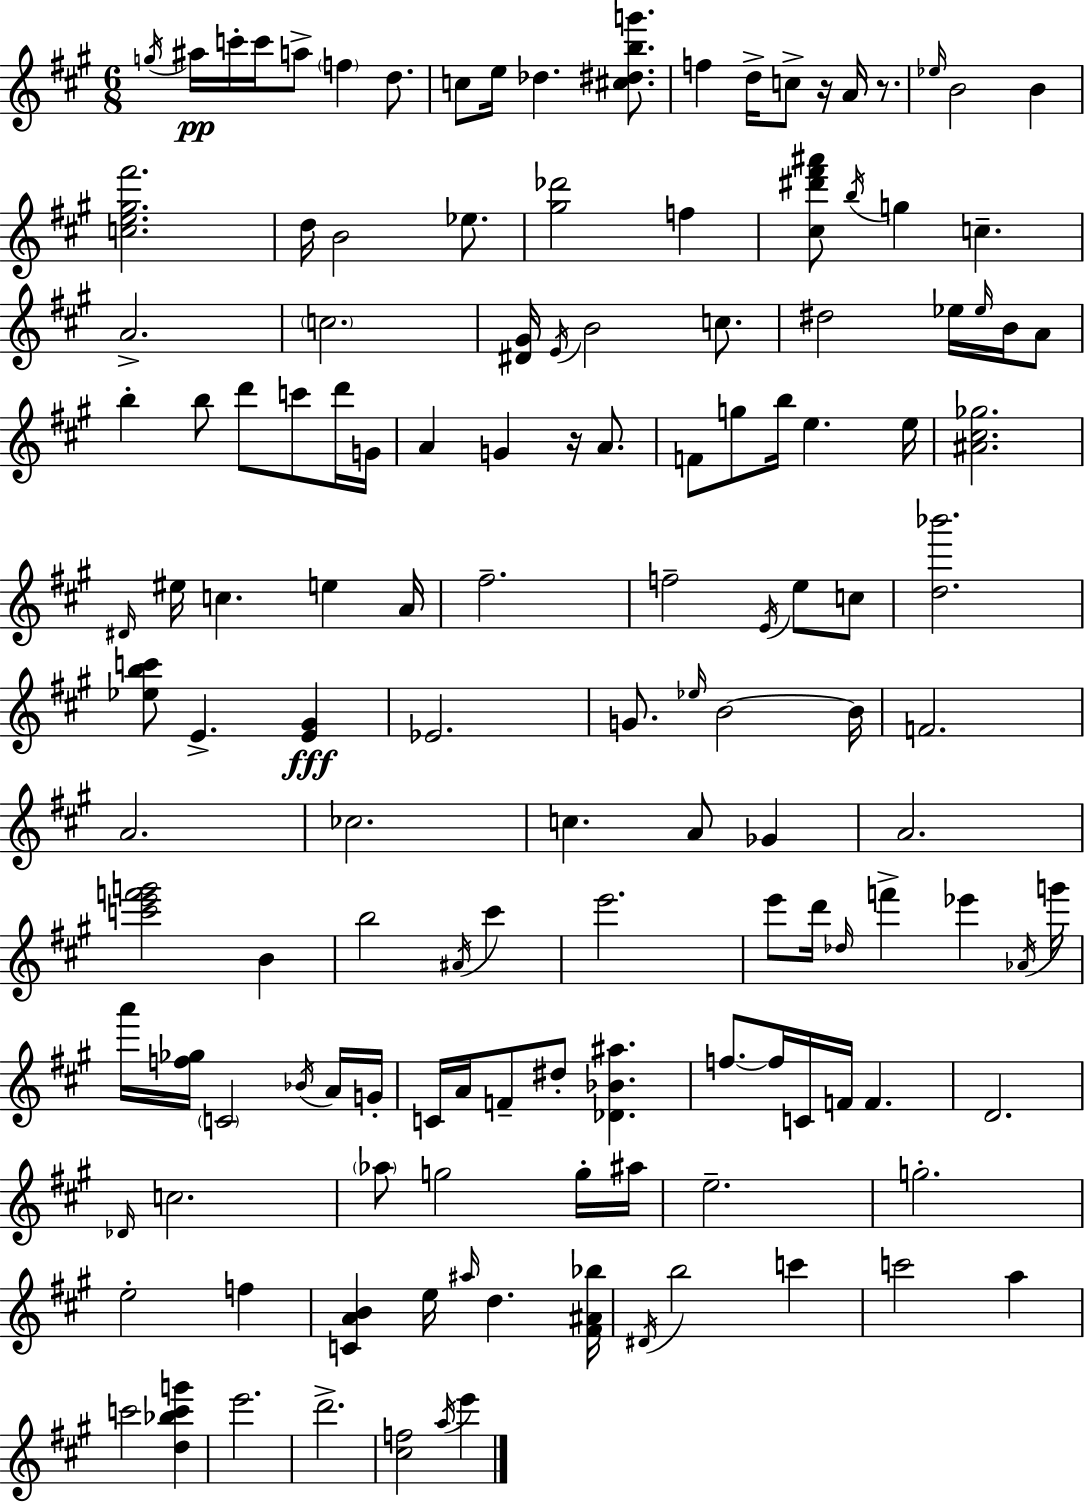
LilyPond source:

{
  \clef treble
  \numericTimeSignature
  \time 6/8
  \key a \major
  \acciaccatura { g''16 }\pp ais''16 c'''16-. c'''16 a''8-> \parenthesize f''4 d''8. | c''8 e''16 des''4. <cis'' dis'' b'' g'''>8. | f''4 d''16-> c''8-> r16 a'16 r8. | \grace { ees''16 } b'2 b'4 | \break <c'' e'' gis'' fis'''>2. | d''16 b'2 ees''8. | <gis'' des'''>2 f''4 | <cis'' dis''' fis''' ais'''>8 \acciaccatura { b''16 } g''4 c''4.-- | \break a'2.-> | \parenthesize c''2. | <dis' gis'>16 \acciaccatura { e'16 } b'2 c''8. | dis''2 ees''16 \grace { ees''16 } b'16 a'8 | \break b''4-. b''8 d'''8 c'''8 d'''16 g'16 | a'4 g'4 r16 a'8. | f'8 g''8 b''16 e''4. e''16 | <ais' cis'' ges''>2. | \break \grace { dis'16 } eis''16 c''4. e''4 a'16 | fis''2.-- | f''2-- \acciaccatura { e'16 } e''8 c''8 | <d'' bes'''>2. | \break <ees'' b'' c'''>8 e'4.-> <e' gis'>4\fff | ees'2. | g'8. \grace { ees''16 } b'2~ b'16 | f'2. | \break a'2. | ces''2. | c''4. a'8 ges'4 | a'2. | \break <c''' e''' f''' g'''>2 b'4 | b''2 \acciaccatura { ais'16 } cis'''4 | e'''2. | e'''8 d'''16 \grace { des''16 } f'''4-> ees'''4 \acciaccatura { aes'16 } g'''16 | \break a'''16 <f'' ges''>16 \parenthesize c'2 \acciaccatura { bes'16 } a'16 g'16-. | c'16 a'16 f'8-- dis''8-. <des' bes' ais''>4. | f''8.~ f''16 c'16 f'16 f'4. | d'2. | \break \grace { des'16 } c''2. | \parenthesize aes''8 g''2 g''16-. ais''16 | e''2.-- | g''2.-. | \break e''2-. f''4 | <c' a' b'>4 e''16 \grace { ais''16 } d''4. <fis' ais' bes''>16 | \acciaccatura { dis'16 } b''2 c'''4 | c'''2 a''4 | \break c'''2 <d'' bes'' c''' g'''>4 | e'''2. | d'''2.-> | <cis'' f''>2 \acciaccatura { a''16 } e'''4 | \break \bar "|."
}